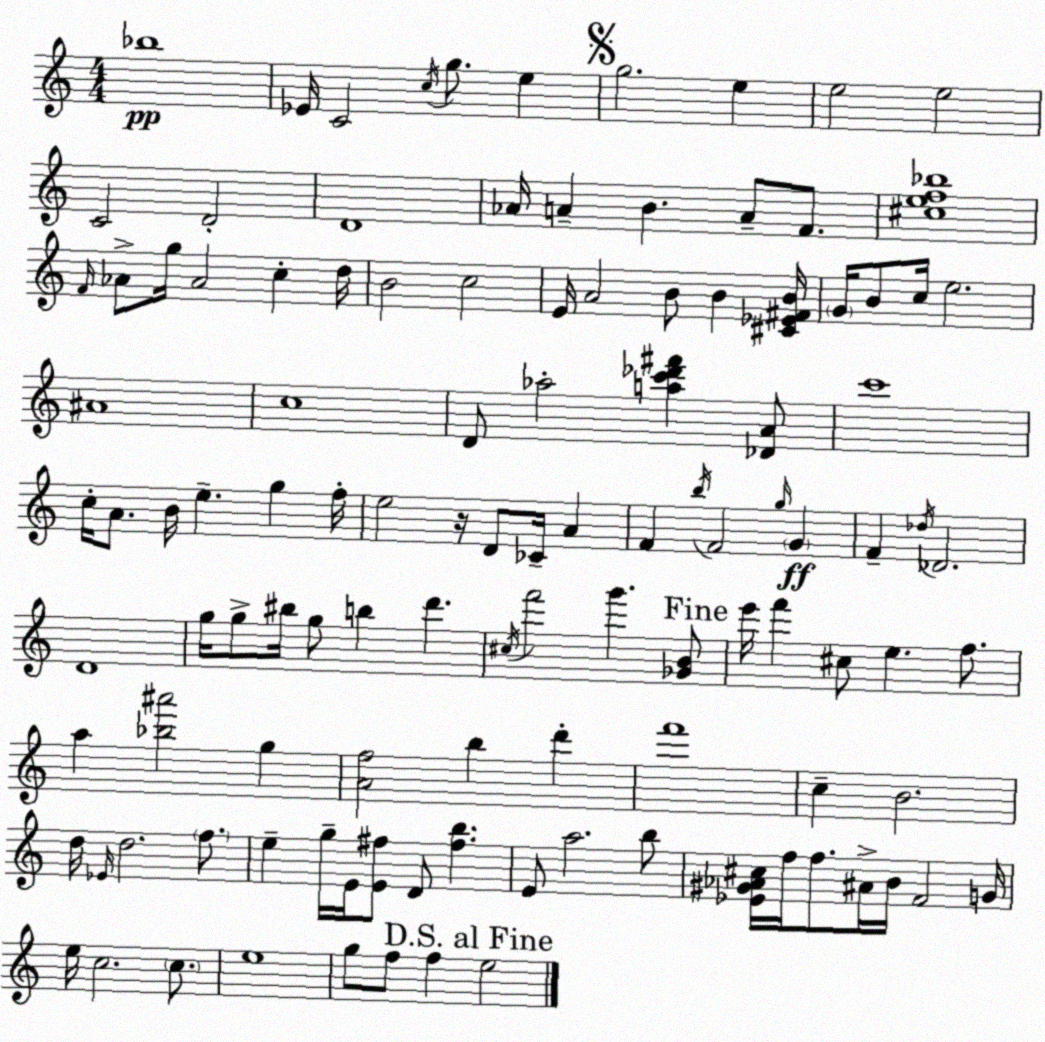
X:1
T:
M:4/4
L:1/8
K:C
!pp!_b8 | _E/2 C4 {/c/2} g3/2 =e2 !segno!| g6 e2 | e4 e4 |
C4 .D4 | D8 | _A/2 !tenuto!=A2 B3 !tenuto!=A F3/2 | [^cef_b]8 |
{F/2} !accent!_A g/2 _A4 .c2 d/2 | B4 c4 | E/2 A4 B B2 [^C_E^FB]/2 | G/2 B c/2 e6 |
^A8 | c8 | D ._a4 [=ac'_d'^f']2 [_D=A] | c'8 |
.c/2 A3/2 B/2 !tenuto!e3 g2 .f/2 | e4 z/2 D !tenuto!_C/2 A2 | F2 {/b/2} F4 {g/2} !ff!G2 | !tenuto!F2 {/_d/2} _D6 |
D8 | g/2 !accent!g ^b/2 g =b2 d'3 | {/^c/2} f'4 g'3 [_GB] "^Fine"| e'/2 f'2 ^c e3 f3/2 |
a2 [_b^a']4 g2 | [Af]4 b2 .d'2 | f'8 | !tenuto!c2 B6 |
d/2 {_E/2} d6 f3/2 | !tenuto!e2 !tenuto!g/2 E/2 [E^f] D [^fb]3 | E a6 b | [_E^G_A^c]/2 f/2 f3/2 !accent!^A/2 B/2 F4 =G/2 |
e/2 c6 c3/2 | e8 | g f f2 e4 "^D.S. al Fine"|]